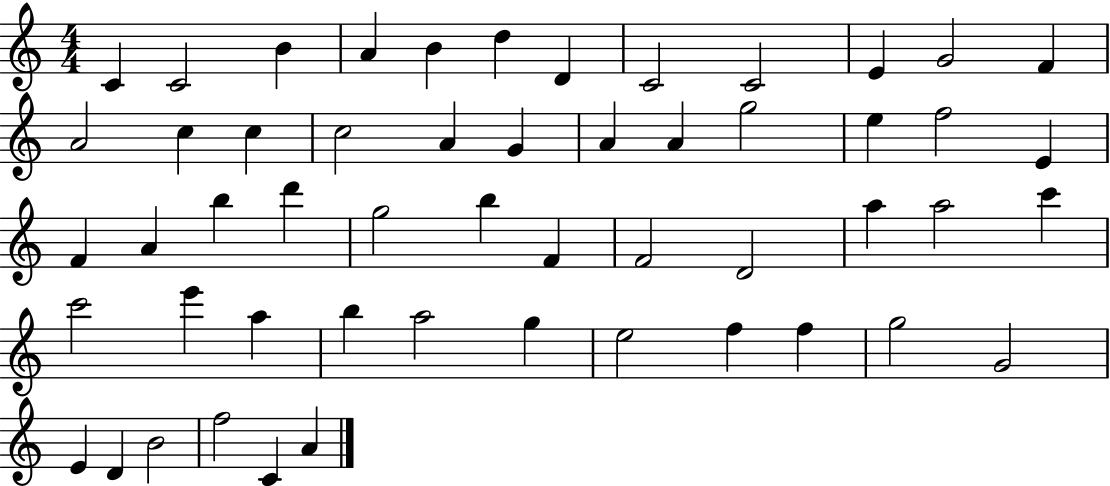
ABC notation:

X:1
T:
M:4/4
L:1/8
K:C
C2 C4 B2 | A2 B2 d2 D2 | C4 C4 | E2 G4 F2 |
A4 c2 c2 | c4 A2 G2 | A2 A2 g4 | e2 f4 E2 |
F2 A2 b2 d'2 | g4 b2 F2 | F4 D4 | a2 a4 c'2 |
c'4 e'2 a2 | b2 a4 g2 | e4 f2 f2 | g4 G4 |
E2 D2 B4 | f4 C2 A2 |]